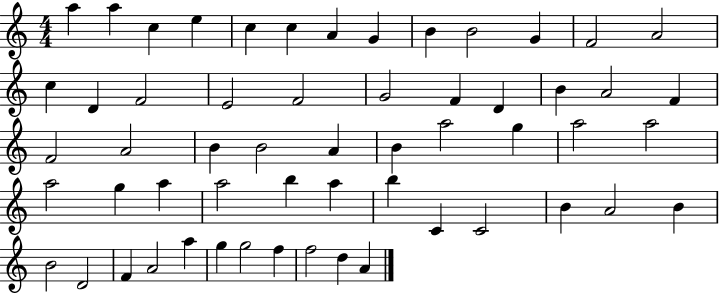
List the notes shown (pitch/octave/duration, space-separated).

A5/q A5/q C5/q E5/q C5/q C5/q A4/q G4/q B4/q B4/h G4/q F4/h A4/h C5/q D4/q F4/h E4/h F4/h G4/h F4/q D4/q B4/q A4/h F4/q F4/h A4/h B4/q B4/h A4/q B4/q A5/h G5/q A5/h A5/h A5/h G5/q A5/q A5/h B5/q A5/q B5/q C4/q C4/h B4/q A4/h B4/q B4/h D4/h F4/q A4/h A5/q G5/q G5/h F5/q F5/h D5/q A4/q